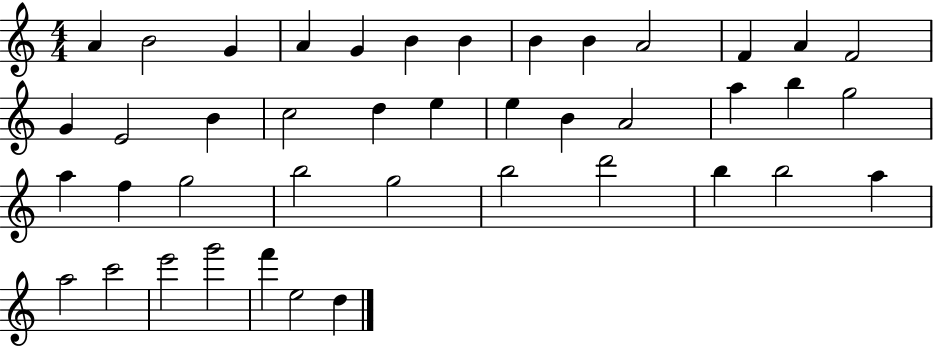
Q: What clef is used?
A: treble